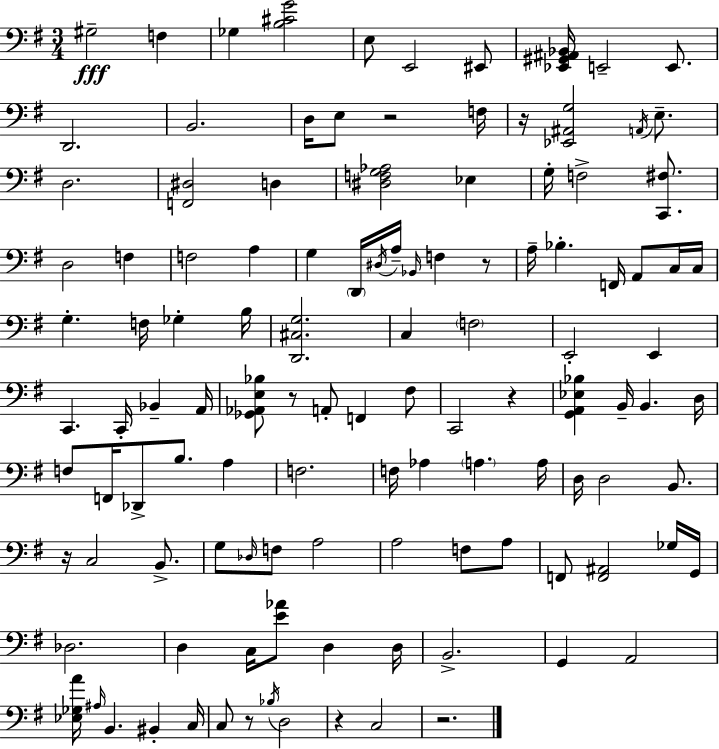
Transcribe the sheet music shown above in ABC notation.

X:1
T:
M:3/4
L:1/8
K:Em clef=bass
!fff!!tenuto!^G,4 =F,2 | _G,2 [B,^C=G]4 | E, E,,4 ^E,, | [_E,,^G,,^A,,_B,,]/2 !tenuto!=E,,4 =E,,3/2 |
D,,6 | B,,6 | D,/2 E, z4 =F,/2 | z/2 [_E,,^A,,G,]4 {/=A,,/2} !tenuto!=E,3/2 |
D,6 | [=F,,^D,]4 =D,2 | [^D,=F,G,_A,]4 _E,2 | .G,/2 !accent!=F,4 [C,,^F,]3/2 |
D,4 =F,2 | =F,4 A,2 | G,2 D,,/2 {/^D,/2} !tenuto!A,/2 {_B,,/2} =F,2 z | !tenuto!A,/2 ._B,3 =F,,/2 A,, C,/2 C,/2 |
.G,3 =F,/2 ._G,2 B,/2 | [D,,^C,G,]6 | C,2 =F,4 | .E,,4 E,,2 |
C,,3 .C,,/2 !tenuto!_B,,2 A,,/2 | [_G,,_A,,E,_B,] z .=A,, =F,,2 ^F, | C,,4 z2 | [G,,A,,_E,_B,]2 !tenuto!=B,,/2 =B,,3 D,/2 |
=F, =F,,/2 !accent!_D,, B,3/2 A,2 | =F,6 | =F,/2 _A,2 =A,3 =A,/2 | D,/2 D,4 B,,3/2 |
z/2 C,4 !accent!B,,3/2 | G, {_D,/2} =F, A,4 | A,4 =F, A, | =F,, [=F,,^A,,]4 _G,/2 =G,,/2 |
_D,6 | D,2 C,/2 [E_A] D,2 D,/2 | !accent!B,,6 | G,,2 A,,4 |
[_E,_G,A]/2 {^A,/2} B,,3 .^B,,2 C,/2 | C, z {/_B,/2} D,4 | z2 C,4 | z6 |]